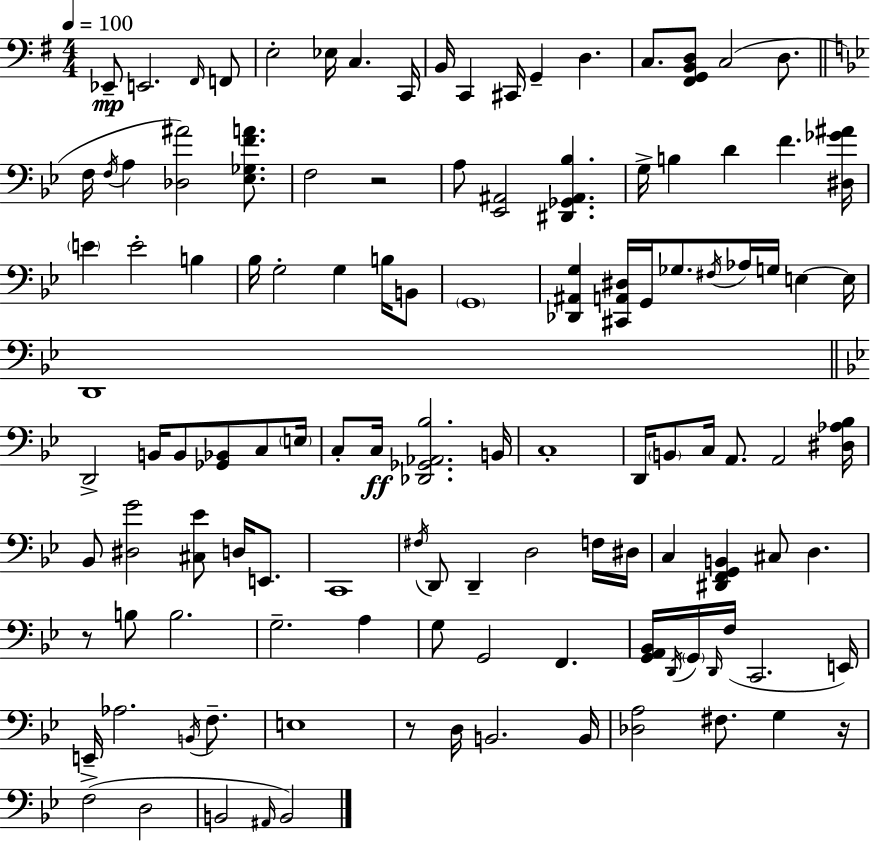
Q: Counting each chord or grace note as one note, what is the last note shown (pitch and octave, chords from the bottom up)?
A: B2